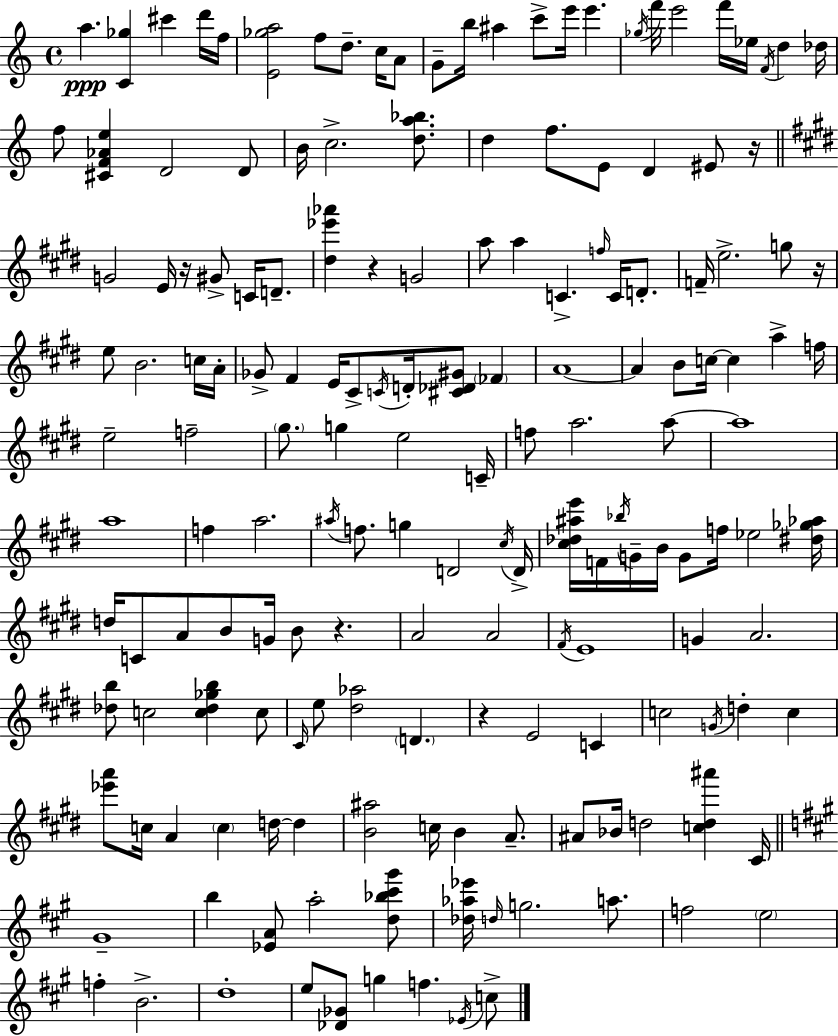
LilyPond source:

{
  \clef treble
  \time 4/4
  \defaultTimeSignature
  \key c \major
  a''4.\ppp <c' ges''>4 cis'''4 d'''16 f''16 | <e' ges'' a''>2 f''8 d''8.-- c''16 a'8 | g'8-- b''16 ais''4 c'''8-> e'''16 e'''4. | \acciaccatura { ges''16 } f'''16 e'''2 f'''16 ees''16 \acciaccatura { f'16 } d''4 des''16 | \break f''8 <cis' f' aes' e''>4 d'2 d'8 | b'16 c''2.-> <d'' a'' bes''>8. | d''4 f''8. e'8 d'4 eis'8 r16 | \bar "||" \break \key e \major g'2 e'16 r16 gis'8-> c'16 d'8.-- | <dis'' ees''' aes'''>4 r4 g'2 | a''8 a''4 c'4.-> \grace { f''16 } c'16 d'8.-. | f'16-- e''2.-> g''8 r16 | \break e''8 b'2. c''16 a'16-. | ges'8-> fis'4 e'16 cis'8-> \acciaccatura { c'16 } d'16-. <cis' des' gis'>8 \parenthesize fes'4 | a'1~ | a'4 b'8 c''16~ c''4 a''4-> f''16 | \break e''2-- f''2-- | \parenthesize gis''8. g''4 e''2 c'16-- | f''8 a''2. a''8~ | a''1 | \break a''1 | f''4 a''2. | \acciaccatura { ais''16 } f''8. g''4 d'2 \acciaccatura { cis''16 } d'16-> | <cis'' des'' ais'' e'''>16 f'16 \acciaccatura { bes''16 } g'16-- b'16 g'8 f''16 ees''2 <dis'' ges'' aes''>16 | \break d''16 c'8 a'8 b'8 g'16 b'8 r4. | a'2 a'2 | \acciaccatura { fis'16 } e'1 | g'4 a'2. | \break <des'' b''>8 c''2 <c'' des'' ges'' b''>4 c''8 | \grace { cis'16 } e''8 <dis'' aes''>2 \parenthesize d'4. | r4 e'2 c'4 | c''2 \acciaccatura { g'16 } d''4-. c''4 | \break <ees''' a'''>8 c''16 a'4 \parenthesize c''4 d''16~ d''4 | <b' ais''>2 c''16 b'4 a'8.-- | ais'8 bes'16 d''2 <c'' d'' ais'''>4 cis'16 | \bar "||" \break \key a \major gis'1-- | b''4 <ees' a'>8 a''2-. <d'' bes'' cis''' gis'''>8 | <des'' aes'' ees'''>16 \grace { d''16 } g''2. a''8. | f''2 \parenthesize e''2 | \break f''4-. b'2.-> | d''1-. | e''8 <des' ges'>8 g''4 f''4. \acciaccatura { ees'16 } c''8-> | \bar "|."
}